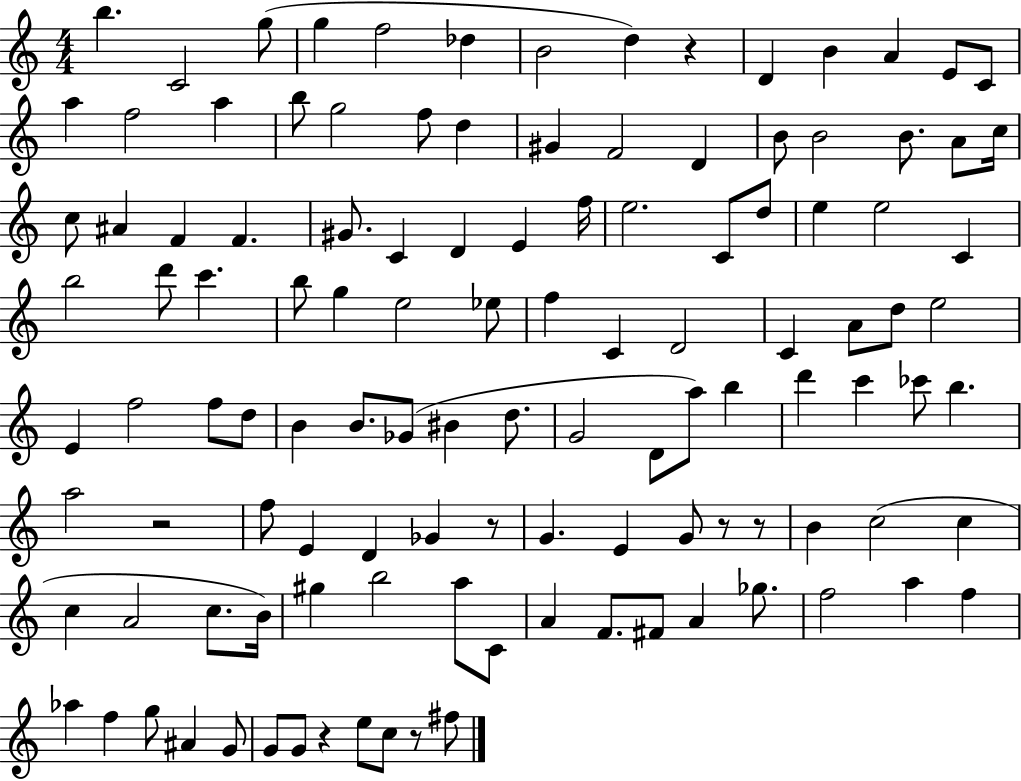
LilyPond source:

{
  \clef treble
  \numericTimeSignature
  \time 4/4
  \key c \major
  b''4. c'2 g''8( | g''4 f''2 des''4 | b'2 d''4) r4 | d'4 b'4 a'4 e'8 c'8 | \break a''4 f''2 a''4 | b''8 g''2 f''8 d''4 | gis'4 f'2 d'4 | b'8 b'2 b'8. a'8 c''16 | \break c''8 ais'4 f'4 f'4. | gis'8. c'4 d'4 e'4 f''16 | e''2. c'8 d''8 | e''4 e''2 c'4 | \break b''2 d'''8 c'''4. | b''8 g''4 e''2 ees''8 | f''4 c'4 d'2 | c'4 a'8 d''8 e''2 | \break e'4 f''2 f''8 d''8 | b'4 b'8. ges'8( bis'4 d''8. | g'2 d'8 a''8) b''4 | d'''4 c'''4 ces'''8 b''4. | \break a''2 r2 | f''8 e'4 d'4 ges'4 r8 | g'4. e'4 g'8 r8 r8 | b'4 c''2( c''4 | \break c''4 a'2 c''8. b'16) | gis''4 b''2 a''8 c'8 | a'4 f'8. fis'8 a'4 ges''8. | f''2 a''4 f''4 | \break aes''4 f''4 g''8 ais'4 g'8 | g'8 g'8 r4 e''8 c''8 r8 fis''8 | \bar "|."
}